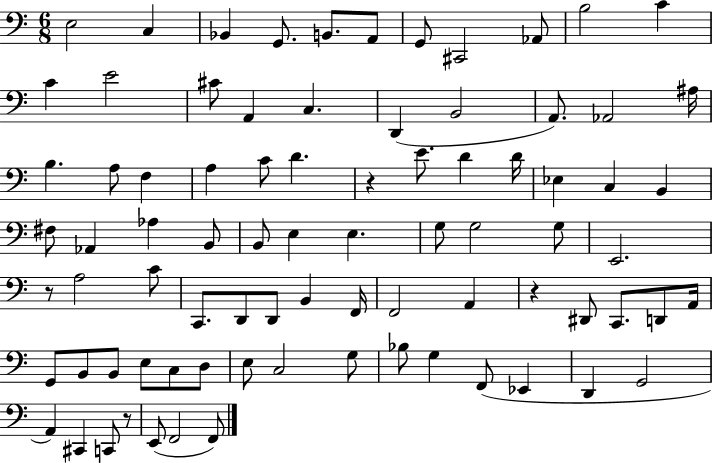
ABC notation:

X:1
T:
M:6/8
L:1/8
K:C clef=bass
E,4 C,2 | _B,,2 G,,3/2 =B,,3/2 A,, | G,, ^C,,4 _A,, | B,4 C2 |
C2 E4 | ^C A,,2 =C,3 | (D,,2 B,,4 | A,,3/2) _A,,4 ^A,/2 |
B,3 A, F,2 | A,2 C D3 | z2 E3/2 D2 D/2 | _E,2 C,2 B,,2 |
^F, _A,,2 _A,2 B,, | B,, E,2 E,3 | G, G,4 G, | E,,6 |
z A,4 C | C,,3/2 D,, D,, B,,2 F,,/2 | F,,4 A,,2 | z2 ^D,, C,,3/2 =D,, A,,/2 |
G,, B,, B,, E, C, D, | E, C,4 G, | _B, G,2 (F,, _E,,2 | D,,2 G,,4 |
A,,2) ^C,,2 =C,, z | (E,, F,,4 F,,) |]